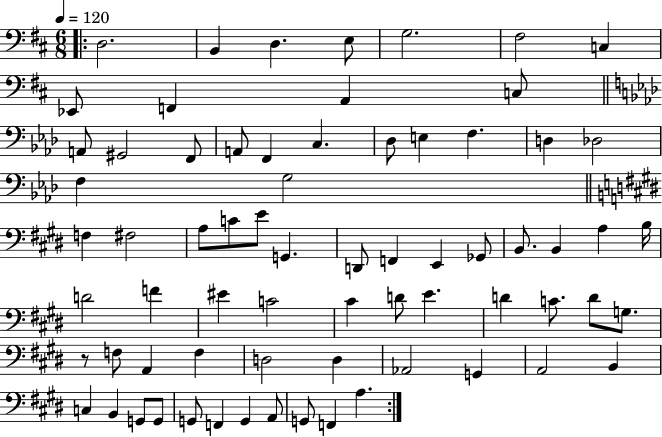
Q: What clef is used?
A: bass